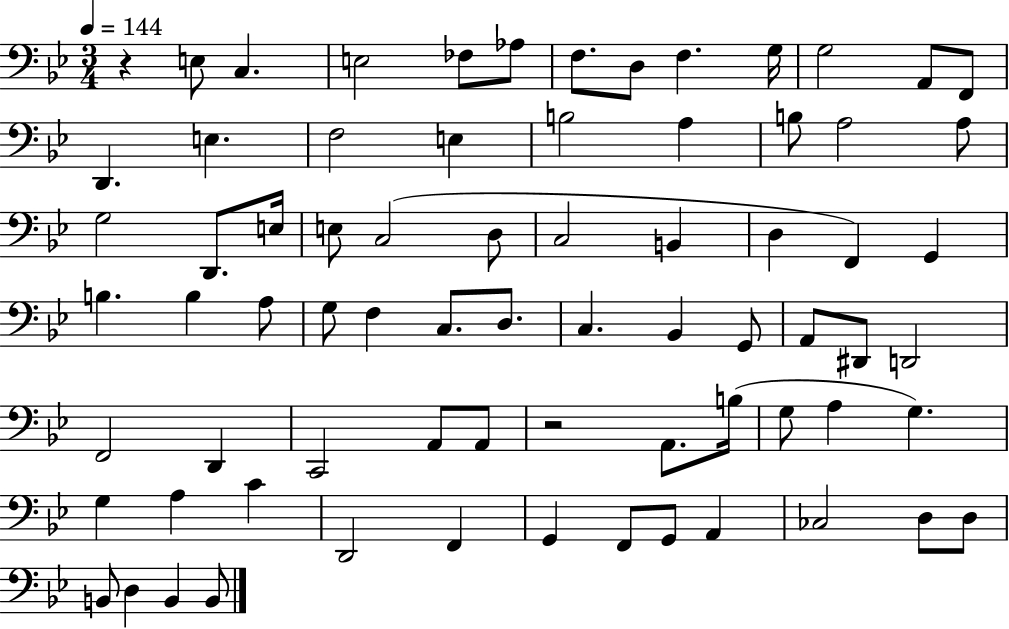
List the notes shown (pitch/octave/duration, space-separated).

R/q E3/e C3/q. E3/h Fb3/e Ab3/e F3/e. D3/e F3/q. G3/s G3/h A2/e F2/e D2/q. E3/q. F3/h E3/q B3/h A3/q B3/e A3/h A3/e G3/h D2/e. E3/s E3/e C3/h D3/e C3/h B2/q D3/q F2/q G2/q B3/q. B3/q A3/e G3/e F3/q C3/e. D3/e. C3/q. Bb2/q G2/e A2/e D#2/e D2/h F2/h D2/q C2/h A2/e A2/e R/h A2/e. B3/s G3/e A3/q G3/q. G3/q A3/q C4/q D2/h F2/q G2/q F2/e G2/e A2/q Cb3/h D3/e D3/e B2/e D3/q B2/q B2/e